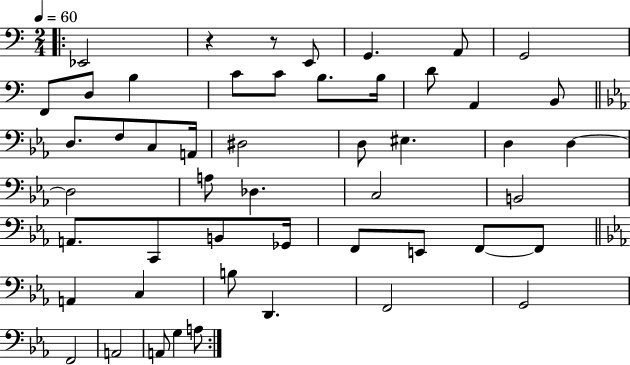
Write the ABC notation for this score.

X:1
T:
M:2/4
L:1/8
Q:1/4=60
K:C clef=bass
|: _E,,4 | z2 z E,, | G,,3 A,, | G,,4 |
F,, D, B,2 | C C B,3/2 B,/2 | D A,,2 B,, ||
K:Cm clef=bass
D,3/2 F, C, =A,,/2 | ^D,4 | D, ^E,3 | D,2 D,2- |
D,4 | =A, _D,3 | C,4 | =B,,4 |
=A,,3/2 C,, =B,, _G,,/2 | F,, =E,, F,,- F,, ||
K:Eb clef=bass
=A,,2 C,2 | =B, D,,3 | F,,4 | G,,4 |
F,,4 | =A,,4 | =A,, G,2 =A, :|